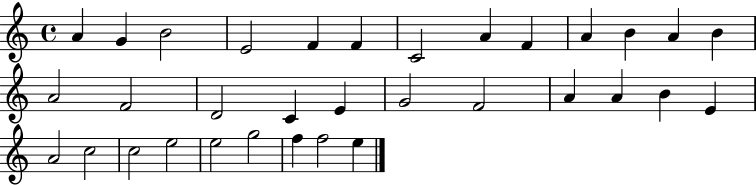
A4/q G4/q B4/h E4/h F4/q F4/q C4/h A4/q F4/q A4/q B4/q A4/q B4/q A4/h F4/h D4/h C4/q E4/q G4/h F4/h A4/q A4/q B4/q E4/q A4/h C5/h C5/h E5/h E5/h G5/h F5/q F5/h E5/q